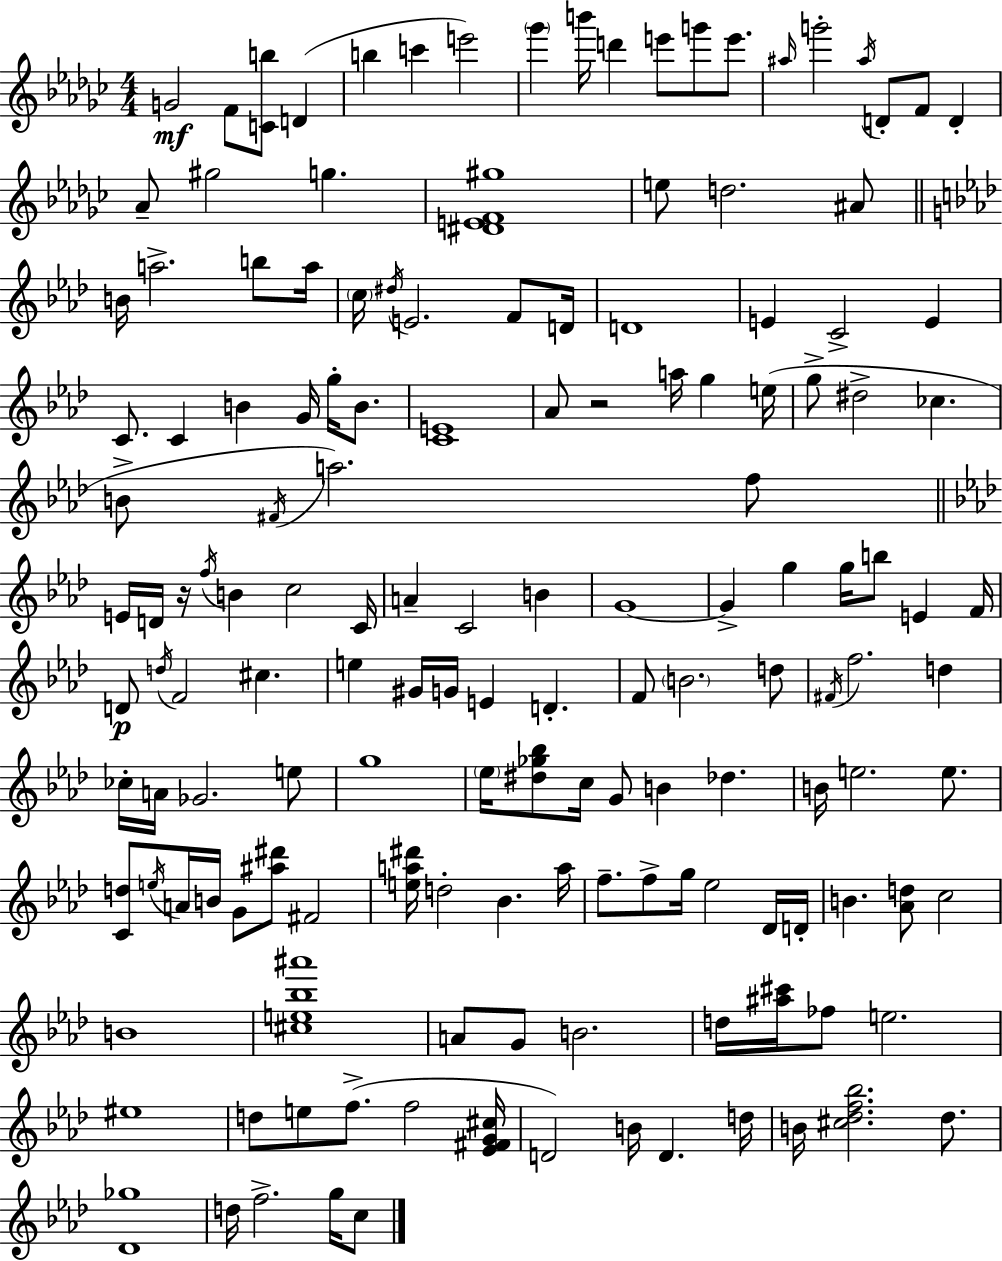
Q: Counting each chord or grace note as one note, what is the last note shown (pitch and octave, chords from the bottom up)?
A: C5